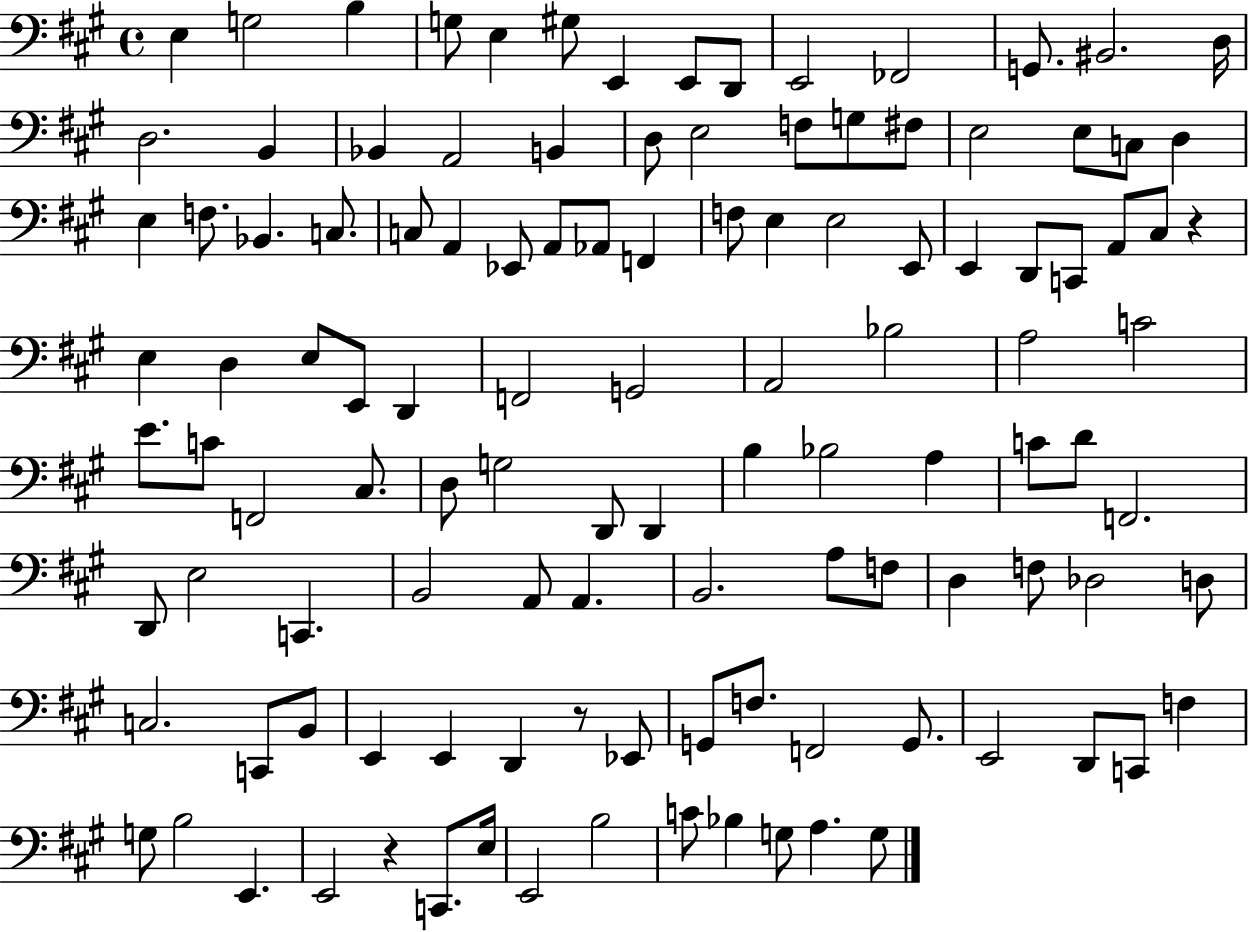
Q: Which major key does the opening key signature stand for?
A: A major